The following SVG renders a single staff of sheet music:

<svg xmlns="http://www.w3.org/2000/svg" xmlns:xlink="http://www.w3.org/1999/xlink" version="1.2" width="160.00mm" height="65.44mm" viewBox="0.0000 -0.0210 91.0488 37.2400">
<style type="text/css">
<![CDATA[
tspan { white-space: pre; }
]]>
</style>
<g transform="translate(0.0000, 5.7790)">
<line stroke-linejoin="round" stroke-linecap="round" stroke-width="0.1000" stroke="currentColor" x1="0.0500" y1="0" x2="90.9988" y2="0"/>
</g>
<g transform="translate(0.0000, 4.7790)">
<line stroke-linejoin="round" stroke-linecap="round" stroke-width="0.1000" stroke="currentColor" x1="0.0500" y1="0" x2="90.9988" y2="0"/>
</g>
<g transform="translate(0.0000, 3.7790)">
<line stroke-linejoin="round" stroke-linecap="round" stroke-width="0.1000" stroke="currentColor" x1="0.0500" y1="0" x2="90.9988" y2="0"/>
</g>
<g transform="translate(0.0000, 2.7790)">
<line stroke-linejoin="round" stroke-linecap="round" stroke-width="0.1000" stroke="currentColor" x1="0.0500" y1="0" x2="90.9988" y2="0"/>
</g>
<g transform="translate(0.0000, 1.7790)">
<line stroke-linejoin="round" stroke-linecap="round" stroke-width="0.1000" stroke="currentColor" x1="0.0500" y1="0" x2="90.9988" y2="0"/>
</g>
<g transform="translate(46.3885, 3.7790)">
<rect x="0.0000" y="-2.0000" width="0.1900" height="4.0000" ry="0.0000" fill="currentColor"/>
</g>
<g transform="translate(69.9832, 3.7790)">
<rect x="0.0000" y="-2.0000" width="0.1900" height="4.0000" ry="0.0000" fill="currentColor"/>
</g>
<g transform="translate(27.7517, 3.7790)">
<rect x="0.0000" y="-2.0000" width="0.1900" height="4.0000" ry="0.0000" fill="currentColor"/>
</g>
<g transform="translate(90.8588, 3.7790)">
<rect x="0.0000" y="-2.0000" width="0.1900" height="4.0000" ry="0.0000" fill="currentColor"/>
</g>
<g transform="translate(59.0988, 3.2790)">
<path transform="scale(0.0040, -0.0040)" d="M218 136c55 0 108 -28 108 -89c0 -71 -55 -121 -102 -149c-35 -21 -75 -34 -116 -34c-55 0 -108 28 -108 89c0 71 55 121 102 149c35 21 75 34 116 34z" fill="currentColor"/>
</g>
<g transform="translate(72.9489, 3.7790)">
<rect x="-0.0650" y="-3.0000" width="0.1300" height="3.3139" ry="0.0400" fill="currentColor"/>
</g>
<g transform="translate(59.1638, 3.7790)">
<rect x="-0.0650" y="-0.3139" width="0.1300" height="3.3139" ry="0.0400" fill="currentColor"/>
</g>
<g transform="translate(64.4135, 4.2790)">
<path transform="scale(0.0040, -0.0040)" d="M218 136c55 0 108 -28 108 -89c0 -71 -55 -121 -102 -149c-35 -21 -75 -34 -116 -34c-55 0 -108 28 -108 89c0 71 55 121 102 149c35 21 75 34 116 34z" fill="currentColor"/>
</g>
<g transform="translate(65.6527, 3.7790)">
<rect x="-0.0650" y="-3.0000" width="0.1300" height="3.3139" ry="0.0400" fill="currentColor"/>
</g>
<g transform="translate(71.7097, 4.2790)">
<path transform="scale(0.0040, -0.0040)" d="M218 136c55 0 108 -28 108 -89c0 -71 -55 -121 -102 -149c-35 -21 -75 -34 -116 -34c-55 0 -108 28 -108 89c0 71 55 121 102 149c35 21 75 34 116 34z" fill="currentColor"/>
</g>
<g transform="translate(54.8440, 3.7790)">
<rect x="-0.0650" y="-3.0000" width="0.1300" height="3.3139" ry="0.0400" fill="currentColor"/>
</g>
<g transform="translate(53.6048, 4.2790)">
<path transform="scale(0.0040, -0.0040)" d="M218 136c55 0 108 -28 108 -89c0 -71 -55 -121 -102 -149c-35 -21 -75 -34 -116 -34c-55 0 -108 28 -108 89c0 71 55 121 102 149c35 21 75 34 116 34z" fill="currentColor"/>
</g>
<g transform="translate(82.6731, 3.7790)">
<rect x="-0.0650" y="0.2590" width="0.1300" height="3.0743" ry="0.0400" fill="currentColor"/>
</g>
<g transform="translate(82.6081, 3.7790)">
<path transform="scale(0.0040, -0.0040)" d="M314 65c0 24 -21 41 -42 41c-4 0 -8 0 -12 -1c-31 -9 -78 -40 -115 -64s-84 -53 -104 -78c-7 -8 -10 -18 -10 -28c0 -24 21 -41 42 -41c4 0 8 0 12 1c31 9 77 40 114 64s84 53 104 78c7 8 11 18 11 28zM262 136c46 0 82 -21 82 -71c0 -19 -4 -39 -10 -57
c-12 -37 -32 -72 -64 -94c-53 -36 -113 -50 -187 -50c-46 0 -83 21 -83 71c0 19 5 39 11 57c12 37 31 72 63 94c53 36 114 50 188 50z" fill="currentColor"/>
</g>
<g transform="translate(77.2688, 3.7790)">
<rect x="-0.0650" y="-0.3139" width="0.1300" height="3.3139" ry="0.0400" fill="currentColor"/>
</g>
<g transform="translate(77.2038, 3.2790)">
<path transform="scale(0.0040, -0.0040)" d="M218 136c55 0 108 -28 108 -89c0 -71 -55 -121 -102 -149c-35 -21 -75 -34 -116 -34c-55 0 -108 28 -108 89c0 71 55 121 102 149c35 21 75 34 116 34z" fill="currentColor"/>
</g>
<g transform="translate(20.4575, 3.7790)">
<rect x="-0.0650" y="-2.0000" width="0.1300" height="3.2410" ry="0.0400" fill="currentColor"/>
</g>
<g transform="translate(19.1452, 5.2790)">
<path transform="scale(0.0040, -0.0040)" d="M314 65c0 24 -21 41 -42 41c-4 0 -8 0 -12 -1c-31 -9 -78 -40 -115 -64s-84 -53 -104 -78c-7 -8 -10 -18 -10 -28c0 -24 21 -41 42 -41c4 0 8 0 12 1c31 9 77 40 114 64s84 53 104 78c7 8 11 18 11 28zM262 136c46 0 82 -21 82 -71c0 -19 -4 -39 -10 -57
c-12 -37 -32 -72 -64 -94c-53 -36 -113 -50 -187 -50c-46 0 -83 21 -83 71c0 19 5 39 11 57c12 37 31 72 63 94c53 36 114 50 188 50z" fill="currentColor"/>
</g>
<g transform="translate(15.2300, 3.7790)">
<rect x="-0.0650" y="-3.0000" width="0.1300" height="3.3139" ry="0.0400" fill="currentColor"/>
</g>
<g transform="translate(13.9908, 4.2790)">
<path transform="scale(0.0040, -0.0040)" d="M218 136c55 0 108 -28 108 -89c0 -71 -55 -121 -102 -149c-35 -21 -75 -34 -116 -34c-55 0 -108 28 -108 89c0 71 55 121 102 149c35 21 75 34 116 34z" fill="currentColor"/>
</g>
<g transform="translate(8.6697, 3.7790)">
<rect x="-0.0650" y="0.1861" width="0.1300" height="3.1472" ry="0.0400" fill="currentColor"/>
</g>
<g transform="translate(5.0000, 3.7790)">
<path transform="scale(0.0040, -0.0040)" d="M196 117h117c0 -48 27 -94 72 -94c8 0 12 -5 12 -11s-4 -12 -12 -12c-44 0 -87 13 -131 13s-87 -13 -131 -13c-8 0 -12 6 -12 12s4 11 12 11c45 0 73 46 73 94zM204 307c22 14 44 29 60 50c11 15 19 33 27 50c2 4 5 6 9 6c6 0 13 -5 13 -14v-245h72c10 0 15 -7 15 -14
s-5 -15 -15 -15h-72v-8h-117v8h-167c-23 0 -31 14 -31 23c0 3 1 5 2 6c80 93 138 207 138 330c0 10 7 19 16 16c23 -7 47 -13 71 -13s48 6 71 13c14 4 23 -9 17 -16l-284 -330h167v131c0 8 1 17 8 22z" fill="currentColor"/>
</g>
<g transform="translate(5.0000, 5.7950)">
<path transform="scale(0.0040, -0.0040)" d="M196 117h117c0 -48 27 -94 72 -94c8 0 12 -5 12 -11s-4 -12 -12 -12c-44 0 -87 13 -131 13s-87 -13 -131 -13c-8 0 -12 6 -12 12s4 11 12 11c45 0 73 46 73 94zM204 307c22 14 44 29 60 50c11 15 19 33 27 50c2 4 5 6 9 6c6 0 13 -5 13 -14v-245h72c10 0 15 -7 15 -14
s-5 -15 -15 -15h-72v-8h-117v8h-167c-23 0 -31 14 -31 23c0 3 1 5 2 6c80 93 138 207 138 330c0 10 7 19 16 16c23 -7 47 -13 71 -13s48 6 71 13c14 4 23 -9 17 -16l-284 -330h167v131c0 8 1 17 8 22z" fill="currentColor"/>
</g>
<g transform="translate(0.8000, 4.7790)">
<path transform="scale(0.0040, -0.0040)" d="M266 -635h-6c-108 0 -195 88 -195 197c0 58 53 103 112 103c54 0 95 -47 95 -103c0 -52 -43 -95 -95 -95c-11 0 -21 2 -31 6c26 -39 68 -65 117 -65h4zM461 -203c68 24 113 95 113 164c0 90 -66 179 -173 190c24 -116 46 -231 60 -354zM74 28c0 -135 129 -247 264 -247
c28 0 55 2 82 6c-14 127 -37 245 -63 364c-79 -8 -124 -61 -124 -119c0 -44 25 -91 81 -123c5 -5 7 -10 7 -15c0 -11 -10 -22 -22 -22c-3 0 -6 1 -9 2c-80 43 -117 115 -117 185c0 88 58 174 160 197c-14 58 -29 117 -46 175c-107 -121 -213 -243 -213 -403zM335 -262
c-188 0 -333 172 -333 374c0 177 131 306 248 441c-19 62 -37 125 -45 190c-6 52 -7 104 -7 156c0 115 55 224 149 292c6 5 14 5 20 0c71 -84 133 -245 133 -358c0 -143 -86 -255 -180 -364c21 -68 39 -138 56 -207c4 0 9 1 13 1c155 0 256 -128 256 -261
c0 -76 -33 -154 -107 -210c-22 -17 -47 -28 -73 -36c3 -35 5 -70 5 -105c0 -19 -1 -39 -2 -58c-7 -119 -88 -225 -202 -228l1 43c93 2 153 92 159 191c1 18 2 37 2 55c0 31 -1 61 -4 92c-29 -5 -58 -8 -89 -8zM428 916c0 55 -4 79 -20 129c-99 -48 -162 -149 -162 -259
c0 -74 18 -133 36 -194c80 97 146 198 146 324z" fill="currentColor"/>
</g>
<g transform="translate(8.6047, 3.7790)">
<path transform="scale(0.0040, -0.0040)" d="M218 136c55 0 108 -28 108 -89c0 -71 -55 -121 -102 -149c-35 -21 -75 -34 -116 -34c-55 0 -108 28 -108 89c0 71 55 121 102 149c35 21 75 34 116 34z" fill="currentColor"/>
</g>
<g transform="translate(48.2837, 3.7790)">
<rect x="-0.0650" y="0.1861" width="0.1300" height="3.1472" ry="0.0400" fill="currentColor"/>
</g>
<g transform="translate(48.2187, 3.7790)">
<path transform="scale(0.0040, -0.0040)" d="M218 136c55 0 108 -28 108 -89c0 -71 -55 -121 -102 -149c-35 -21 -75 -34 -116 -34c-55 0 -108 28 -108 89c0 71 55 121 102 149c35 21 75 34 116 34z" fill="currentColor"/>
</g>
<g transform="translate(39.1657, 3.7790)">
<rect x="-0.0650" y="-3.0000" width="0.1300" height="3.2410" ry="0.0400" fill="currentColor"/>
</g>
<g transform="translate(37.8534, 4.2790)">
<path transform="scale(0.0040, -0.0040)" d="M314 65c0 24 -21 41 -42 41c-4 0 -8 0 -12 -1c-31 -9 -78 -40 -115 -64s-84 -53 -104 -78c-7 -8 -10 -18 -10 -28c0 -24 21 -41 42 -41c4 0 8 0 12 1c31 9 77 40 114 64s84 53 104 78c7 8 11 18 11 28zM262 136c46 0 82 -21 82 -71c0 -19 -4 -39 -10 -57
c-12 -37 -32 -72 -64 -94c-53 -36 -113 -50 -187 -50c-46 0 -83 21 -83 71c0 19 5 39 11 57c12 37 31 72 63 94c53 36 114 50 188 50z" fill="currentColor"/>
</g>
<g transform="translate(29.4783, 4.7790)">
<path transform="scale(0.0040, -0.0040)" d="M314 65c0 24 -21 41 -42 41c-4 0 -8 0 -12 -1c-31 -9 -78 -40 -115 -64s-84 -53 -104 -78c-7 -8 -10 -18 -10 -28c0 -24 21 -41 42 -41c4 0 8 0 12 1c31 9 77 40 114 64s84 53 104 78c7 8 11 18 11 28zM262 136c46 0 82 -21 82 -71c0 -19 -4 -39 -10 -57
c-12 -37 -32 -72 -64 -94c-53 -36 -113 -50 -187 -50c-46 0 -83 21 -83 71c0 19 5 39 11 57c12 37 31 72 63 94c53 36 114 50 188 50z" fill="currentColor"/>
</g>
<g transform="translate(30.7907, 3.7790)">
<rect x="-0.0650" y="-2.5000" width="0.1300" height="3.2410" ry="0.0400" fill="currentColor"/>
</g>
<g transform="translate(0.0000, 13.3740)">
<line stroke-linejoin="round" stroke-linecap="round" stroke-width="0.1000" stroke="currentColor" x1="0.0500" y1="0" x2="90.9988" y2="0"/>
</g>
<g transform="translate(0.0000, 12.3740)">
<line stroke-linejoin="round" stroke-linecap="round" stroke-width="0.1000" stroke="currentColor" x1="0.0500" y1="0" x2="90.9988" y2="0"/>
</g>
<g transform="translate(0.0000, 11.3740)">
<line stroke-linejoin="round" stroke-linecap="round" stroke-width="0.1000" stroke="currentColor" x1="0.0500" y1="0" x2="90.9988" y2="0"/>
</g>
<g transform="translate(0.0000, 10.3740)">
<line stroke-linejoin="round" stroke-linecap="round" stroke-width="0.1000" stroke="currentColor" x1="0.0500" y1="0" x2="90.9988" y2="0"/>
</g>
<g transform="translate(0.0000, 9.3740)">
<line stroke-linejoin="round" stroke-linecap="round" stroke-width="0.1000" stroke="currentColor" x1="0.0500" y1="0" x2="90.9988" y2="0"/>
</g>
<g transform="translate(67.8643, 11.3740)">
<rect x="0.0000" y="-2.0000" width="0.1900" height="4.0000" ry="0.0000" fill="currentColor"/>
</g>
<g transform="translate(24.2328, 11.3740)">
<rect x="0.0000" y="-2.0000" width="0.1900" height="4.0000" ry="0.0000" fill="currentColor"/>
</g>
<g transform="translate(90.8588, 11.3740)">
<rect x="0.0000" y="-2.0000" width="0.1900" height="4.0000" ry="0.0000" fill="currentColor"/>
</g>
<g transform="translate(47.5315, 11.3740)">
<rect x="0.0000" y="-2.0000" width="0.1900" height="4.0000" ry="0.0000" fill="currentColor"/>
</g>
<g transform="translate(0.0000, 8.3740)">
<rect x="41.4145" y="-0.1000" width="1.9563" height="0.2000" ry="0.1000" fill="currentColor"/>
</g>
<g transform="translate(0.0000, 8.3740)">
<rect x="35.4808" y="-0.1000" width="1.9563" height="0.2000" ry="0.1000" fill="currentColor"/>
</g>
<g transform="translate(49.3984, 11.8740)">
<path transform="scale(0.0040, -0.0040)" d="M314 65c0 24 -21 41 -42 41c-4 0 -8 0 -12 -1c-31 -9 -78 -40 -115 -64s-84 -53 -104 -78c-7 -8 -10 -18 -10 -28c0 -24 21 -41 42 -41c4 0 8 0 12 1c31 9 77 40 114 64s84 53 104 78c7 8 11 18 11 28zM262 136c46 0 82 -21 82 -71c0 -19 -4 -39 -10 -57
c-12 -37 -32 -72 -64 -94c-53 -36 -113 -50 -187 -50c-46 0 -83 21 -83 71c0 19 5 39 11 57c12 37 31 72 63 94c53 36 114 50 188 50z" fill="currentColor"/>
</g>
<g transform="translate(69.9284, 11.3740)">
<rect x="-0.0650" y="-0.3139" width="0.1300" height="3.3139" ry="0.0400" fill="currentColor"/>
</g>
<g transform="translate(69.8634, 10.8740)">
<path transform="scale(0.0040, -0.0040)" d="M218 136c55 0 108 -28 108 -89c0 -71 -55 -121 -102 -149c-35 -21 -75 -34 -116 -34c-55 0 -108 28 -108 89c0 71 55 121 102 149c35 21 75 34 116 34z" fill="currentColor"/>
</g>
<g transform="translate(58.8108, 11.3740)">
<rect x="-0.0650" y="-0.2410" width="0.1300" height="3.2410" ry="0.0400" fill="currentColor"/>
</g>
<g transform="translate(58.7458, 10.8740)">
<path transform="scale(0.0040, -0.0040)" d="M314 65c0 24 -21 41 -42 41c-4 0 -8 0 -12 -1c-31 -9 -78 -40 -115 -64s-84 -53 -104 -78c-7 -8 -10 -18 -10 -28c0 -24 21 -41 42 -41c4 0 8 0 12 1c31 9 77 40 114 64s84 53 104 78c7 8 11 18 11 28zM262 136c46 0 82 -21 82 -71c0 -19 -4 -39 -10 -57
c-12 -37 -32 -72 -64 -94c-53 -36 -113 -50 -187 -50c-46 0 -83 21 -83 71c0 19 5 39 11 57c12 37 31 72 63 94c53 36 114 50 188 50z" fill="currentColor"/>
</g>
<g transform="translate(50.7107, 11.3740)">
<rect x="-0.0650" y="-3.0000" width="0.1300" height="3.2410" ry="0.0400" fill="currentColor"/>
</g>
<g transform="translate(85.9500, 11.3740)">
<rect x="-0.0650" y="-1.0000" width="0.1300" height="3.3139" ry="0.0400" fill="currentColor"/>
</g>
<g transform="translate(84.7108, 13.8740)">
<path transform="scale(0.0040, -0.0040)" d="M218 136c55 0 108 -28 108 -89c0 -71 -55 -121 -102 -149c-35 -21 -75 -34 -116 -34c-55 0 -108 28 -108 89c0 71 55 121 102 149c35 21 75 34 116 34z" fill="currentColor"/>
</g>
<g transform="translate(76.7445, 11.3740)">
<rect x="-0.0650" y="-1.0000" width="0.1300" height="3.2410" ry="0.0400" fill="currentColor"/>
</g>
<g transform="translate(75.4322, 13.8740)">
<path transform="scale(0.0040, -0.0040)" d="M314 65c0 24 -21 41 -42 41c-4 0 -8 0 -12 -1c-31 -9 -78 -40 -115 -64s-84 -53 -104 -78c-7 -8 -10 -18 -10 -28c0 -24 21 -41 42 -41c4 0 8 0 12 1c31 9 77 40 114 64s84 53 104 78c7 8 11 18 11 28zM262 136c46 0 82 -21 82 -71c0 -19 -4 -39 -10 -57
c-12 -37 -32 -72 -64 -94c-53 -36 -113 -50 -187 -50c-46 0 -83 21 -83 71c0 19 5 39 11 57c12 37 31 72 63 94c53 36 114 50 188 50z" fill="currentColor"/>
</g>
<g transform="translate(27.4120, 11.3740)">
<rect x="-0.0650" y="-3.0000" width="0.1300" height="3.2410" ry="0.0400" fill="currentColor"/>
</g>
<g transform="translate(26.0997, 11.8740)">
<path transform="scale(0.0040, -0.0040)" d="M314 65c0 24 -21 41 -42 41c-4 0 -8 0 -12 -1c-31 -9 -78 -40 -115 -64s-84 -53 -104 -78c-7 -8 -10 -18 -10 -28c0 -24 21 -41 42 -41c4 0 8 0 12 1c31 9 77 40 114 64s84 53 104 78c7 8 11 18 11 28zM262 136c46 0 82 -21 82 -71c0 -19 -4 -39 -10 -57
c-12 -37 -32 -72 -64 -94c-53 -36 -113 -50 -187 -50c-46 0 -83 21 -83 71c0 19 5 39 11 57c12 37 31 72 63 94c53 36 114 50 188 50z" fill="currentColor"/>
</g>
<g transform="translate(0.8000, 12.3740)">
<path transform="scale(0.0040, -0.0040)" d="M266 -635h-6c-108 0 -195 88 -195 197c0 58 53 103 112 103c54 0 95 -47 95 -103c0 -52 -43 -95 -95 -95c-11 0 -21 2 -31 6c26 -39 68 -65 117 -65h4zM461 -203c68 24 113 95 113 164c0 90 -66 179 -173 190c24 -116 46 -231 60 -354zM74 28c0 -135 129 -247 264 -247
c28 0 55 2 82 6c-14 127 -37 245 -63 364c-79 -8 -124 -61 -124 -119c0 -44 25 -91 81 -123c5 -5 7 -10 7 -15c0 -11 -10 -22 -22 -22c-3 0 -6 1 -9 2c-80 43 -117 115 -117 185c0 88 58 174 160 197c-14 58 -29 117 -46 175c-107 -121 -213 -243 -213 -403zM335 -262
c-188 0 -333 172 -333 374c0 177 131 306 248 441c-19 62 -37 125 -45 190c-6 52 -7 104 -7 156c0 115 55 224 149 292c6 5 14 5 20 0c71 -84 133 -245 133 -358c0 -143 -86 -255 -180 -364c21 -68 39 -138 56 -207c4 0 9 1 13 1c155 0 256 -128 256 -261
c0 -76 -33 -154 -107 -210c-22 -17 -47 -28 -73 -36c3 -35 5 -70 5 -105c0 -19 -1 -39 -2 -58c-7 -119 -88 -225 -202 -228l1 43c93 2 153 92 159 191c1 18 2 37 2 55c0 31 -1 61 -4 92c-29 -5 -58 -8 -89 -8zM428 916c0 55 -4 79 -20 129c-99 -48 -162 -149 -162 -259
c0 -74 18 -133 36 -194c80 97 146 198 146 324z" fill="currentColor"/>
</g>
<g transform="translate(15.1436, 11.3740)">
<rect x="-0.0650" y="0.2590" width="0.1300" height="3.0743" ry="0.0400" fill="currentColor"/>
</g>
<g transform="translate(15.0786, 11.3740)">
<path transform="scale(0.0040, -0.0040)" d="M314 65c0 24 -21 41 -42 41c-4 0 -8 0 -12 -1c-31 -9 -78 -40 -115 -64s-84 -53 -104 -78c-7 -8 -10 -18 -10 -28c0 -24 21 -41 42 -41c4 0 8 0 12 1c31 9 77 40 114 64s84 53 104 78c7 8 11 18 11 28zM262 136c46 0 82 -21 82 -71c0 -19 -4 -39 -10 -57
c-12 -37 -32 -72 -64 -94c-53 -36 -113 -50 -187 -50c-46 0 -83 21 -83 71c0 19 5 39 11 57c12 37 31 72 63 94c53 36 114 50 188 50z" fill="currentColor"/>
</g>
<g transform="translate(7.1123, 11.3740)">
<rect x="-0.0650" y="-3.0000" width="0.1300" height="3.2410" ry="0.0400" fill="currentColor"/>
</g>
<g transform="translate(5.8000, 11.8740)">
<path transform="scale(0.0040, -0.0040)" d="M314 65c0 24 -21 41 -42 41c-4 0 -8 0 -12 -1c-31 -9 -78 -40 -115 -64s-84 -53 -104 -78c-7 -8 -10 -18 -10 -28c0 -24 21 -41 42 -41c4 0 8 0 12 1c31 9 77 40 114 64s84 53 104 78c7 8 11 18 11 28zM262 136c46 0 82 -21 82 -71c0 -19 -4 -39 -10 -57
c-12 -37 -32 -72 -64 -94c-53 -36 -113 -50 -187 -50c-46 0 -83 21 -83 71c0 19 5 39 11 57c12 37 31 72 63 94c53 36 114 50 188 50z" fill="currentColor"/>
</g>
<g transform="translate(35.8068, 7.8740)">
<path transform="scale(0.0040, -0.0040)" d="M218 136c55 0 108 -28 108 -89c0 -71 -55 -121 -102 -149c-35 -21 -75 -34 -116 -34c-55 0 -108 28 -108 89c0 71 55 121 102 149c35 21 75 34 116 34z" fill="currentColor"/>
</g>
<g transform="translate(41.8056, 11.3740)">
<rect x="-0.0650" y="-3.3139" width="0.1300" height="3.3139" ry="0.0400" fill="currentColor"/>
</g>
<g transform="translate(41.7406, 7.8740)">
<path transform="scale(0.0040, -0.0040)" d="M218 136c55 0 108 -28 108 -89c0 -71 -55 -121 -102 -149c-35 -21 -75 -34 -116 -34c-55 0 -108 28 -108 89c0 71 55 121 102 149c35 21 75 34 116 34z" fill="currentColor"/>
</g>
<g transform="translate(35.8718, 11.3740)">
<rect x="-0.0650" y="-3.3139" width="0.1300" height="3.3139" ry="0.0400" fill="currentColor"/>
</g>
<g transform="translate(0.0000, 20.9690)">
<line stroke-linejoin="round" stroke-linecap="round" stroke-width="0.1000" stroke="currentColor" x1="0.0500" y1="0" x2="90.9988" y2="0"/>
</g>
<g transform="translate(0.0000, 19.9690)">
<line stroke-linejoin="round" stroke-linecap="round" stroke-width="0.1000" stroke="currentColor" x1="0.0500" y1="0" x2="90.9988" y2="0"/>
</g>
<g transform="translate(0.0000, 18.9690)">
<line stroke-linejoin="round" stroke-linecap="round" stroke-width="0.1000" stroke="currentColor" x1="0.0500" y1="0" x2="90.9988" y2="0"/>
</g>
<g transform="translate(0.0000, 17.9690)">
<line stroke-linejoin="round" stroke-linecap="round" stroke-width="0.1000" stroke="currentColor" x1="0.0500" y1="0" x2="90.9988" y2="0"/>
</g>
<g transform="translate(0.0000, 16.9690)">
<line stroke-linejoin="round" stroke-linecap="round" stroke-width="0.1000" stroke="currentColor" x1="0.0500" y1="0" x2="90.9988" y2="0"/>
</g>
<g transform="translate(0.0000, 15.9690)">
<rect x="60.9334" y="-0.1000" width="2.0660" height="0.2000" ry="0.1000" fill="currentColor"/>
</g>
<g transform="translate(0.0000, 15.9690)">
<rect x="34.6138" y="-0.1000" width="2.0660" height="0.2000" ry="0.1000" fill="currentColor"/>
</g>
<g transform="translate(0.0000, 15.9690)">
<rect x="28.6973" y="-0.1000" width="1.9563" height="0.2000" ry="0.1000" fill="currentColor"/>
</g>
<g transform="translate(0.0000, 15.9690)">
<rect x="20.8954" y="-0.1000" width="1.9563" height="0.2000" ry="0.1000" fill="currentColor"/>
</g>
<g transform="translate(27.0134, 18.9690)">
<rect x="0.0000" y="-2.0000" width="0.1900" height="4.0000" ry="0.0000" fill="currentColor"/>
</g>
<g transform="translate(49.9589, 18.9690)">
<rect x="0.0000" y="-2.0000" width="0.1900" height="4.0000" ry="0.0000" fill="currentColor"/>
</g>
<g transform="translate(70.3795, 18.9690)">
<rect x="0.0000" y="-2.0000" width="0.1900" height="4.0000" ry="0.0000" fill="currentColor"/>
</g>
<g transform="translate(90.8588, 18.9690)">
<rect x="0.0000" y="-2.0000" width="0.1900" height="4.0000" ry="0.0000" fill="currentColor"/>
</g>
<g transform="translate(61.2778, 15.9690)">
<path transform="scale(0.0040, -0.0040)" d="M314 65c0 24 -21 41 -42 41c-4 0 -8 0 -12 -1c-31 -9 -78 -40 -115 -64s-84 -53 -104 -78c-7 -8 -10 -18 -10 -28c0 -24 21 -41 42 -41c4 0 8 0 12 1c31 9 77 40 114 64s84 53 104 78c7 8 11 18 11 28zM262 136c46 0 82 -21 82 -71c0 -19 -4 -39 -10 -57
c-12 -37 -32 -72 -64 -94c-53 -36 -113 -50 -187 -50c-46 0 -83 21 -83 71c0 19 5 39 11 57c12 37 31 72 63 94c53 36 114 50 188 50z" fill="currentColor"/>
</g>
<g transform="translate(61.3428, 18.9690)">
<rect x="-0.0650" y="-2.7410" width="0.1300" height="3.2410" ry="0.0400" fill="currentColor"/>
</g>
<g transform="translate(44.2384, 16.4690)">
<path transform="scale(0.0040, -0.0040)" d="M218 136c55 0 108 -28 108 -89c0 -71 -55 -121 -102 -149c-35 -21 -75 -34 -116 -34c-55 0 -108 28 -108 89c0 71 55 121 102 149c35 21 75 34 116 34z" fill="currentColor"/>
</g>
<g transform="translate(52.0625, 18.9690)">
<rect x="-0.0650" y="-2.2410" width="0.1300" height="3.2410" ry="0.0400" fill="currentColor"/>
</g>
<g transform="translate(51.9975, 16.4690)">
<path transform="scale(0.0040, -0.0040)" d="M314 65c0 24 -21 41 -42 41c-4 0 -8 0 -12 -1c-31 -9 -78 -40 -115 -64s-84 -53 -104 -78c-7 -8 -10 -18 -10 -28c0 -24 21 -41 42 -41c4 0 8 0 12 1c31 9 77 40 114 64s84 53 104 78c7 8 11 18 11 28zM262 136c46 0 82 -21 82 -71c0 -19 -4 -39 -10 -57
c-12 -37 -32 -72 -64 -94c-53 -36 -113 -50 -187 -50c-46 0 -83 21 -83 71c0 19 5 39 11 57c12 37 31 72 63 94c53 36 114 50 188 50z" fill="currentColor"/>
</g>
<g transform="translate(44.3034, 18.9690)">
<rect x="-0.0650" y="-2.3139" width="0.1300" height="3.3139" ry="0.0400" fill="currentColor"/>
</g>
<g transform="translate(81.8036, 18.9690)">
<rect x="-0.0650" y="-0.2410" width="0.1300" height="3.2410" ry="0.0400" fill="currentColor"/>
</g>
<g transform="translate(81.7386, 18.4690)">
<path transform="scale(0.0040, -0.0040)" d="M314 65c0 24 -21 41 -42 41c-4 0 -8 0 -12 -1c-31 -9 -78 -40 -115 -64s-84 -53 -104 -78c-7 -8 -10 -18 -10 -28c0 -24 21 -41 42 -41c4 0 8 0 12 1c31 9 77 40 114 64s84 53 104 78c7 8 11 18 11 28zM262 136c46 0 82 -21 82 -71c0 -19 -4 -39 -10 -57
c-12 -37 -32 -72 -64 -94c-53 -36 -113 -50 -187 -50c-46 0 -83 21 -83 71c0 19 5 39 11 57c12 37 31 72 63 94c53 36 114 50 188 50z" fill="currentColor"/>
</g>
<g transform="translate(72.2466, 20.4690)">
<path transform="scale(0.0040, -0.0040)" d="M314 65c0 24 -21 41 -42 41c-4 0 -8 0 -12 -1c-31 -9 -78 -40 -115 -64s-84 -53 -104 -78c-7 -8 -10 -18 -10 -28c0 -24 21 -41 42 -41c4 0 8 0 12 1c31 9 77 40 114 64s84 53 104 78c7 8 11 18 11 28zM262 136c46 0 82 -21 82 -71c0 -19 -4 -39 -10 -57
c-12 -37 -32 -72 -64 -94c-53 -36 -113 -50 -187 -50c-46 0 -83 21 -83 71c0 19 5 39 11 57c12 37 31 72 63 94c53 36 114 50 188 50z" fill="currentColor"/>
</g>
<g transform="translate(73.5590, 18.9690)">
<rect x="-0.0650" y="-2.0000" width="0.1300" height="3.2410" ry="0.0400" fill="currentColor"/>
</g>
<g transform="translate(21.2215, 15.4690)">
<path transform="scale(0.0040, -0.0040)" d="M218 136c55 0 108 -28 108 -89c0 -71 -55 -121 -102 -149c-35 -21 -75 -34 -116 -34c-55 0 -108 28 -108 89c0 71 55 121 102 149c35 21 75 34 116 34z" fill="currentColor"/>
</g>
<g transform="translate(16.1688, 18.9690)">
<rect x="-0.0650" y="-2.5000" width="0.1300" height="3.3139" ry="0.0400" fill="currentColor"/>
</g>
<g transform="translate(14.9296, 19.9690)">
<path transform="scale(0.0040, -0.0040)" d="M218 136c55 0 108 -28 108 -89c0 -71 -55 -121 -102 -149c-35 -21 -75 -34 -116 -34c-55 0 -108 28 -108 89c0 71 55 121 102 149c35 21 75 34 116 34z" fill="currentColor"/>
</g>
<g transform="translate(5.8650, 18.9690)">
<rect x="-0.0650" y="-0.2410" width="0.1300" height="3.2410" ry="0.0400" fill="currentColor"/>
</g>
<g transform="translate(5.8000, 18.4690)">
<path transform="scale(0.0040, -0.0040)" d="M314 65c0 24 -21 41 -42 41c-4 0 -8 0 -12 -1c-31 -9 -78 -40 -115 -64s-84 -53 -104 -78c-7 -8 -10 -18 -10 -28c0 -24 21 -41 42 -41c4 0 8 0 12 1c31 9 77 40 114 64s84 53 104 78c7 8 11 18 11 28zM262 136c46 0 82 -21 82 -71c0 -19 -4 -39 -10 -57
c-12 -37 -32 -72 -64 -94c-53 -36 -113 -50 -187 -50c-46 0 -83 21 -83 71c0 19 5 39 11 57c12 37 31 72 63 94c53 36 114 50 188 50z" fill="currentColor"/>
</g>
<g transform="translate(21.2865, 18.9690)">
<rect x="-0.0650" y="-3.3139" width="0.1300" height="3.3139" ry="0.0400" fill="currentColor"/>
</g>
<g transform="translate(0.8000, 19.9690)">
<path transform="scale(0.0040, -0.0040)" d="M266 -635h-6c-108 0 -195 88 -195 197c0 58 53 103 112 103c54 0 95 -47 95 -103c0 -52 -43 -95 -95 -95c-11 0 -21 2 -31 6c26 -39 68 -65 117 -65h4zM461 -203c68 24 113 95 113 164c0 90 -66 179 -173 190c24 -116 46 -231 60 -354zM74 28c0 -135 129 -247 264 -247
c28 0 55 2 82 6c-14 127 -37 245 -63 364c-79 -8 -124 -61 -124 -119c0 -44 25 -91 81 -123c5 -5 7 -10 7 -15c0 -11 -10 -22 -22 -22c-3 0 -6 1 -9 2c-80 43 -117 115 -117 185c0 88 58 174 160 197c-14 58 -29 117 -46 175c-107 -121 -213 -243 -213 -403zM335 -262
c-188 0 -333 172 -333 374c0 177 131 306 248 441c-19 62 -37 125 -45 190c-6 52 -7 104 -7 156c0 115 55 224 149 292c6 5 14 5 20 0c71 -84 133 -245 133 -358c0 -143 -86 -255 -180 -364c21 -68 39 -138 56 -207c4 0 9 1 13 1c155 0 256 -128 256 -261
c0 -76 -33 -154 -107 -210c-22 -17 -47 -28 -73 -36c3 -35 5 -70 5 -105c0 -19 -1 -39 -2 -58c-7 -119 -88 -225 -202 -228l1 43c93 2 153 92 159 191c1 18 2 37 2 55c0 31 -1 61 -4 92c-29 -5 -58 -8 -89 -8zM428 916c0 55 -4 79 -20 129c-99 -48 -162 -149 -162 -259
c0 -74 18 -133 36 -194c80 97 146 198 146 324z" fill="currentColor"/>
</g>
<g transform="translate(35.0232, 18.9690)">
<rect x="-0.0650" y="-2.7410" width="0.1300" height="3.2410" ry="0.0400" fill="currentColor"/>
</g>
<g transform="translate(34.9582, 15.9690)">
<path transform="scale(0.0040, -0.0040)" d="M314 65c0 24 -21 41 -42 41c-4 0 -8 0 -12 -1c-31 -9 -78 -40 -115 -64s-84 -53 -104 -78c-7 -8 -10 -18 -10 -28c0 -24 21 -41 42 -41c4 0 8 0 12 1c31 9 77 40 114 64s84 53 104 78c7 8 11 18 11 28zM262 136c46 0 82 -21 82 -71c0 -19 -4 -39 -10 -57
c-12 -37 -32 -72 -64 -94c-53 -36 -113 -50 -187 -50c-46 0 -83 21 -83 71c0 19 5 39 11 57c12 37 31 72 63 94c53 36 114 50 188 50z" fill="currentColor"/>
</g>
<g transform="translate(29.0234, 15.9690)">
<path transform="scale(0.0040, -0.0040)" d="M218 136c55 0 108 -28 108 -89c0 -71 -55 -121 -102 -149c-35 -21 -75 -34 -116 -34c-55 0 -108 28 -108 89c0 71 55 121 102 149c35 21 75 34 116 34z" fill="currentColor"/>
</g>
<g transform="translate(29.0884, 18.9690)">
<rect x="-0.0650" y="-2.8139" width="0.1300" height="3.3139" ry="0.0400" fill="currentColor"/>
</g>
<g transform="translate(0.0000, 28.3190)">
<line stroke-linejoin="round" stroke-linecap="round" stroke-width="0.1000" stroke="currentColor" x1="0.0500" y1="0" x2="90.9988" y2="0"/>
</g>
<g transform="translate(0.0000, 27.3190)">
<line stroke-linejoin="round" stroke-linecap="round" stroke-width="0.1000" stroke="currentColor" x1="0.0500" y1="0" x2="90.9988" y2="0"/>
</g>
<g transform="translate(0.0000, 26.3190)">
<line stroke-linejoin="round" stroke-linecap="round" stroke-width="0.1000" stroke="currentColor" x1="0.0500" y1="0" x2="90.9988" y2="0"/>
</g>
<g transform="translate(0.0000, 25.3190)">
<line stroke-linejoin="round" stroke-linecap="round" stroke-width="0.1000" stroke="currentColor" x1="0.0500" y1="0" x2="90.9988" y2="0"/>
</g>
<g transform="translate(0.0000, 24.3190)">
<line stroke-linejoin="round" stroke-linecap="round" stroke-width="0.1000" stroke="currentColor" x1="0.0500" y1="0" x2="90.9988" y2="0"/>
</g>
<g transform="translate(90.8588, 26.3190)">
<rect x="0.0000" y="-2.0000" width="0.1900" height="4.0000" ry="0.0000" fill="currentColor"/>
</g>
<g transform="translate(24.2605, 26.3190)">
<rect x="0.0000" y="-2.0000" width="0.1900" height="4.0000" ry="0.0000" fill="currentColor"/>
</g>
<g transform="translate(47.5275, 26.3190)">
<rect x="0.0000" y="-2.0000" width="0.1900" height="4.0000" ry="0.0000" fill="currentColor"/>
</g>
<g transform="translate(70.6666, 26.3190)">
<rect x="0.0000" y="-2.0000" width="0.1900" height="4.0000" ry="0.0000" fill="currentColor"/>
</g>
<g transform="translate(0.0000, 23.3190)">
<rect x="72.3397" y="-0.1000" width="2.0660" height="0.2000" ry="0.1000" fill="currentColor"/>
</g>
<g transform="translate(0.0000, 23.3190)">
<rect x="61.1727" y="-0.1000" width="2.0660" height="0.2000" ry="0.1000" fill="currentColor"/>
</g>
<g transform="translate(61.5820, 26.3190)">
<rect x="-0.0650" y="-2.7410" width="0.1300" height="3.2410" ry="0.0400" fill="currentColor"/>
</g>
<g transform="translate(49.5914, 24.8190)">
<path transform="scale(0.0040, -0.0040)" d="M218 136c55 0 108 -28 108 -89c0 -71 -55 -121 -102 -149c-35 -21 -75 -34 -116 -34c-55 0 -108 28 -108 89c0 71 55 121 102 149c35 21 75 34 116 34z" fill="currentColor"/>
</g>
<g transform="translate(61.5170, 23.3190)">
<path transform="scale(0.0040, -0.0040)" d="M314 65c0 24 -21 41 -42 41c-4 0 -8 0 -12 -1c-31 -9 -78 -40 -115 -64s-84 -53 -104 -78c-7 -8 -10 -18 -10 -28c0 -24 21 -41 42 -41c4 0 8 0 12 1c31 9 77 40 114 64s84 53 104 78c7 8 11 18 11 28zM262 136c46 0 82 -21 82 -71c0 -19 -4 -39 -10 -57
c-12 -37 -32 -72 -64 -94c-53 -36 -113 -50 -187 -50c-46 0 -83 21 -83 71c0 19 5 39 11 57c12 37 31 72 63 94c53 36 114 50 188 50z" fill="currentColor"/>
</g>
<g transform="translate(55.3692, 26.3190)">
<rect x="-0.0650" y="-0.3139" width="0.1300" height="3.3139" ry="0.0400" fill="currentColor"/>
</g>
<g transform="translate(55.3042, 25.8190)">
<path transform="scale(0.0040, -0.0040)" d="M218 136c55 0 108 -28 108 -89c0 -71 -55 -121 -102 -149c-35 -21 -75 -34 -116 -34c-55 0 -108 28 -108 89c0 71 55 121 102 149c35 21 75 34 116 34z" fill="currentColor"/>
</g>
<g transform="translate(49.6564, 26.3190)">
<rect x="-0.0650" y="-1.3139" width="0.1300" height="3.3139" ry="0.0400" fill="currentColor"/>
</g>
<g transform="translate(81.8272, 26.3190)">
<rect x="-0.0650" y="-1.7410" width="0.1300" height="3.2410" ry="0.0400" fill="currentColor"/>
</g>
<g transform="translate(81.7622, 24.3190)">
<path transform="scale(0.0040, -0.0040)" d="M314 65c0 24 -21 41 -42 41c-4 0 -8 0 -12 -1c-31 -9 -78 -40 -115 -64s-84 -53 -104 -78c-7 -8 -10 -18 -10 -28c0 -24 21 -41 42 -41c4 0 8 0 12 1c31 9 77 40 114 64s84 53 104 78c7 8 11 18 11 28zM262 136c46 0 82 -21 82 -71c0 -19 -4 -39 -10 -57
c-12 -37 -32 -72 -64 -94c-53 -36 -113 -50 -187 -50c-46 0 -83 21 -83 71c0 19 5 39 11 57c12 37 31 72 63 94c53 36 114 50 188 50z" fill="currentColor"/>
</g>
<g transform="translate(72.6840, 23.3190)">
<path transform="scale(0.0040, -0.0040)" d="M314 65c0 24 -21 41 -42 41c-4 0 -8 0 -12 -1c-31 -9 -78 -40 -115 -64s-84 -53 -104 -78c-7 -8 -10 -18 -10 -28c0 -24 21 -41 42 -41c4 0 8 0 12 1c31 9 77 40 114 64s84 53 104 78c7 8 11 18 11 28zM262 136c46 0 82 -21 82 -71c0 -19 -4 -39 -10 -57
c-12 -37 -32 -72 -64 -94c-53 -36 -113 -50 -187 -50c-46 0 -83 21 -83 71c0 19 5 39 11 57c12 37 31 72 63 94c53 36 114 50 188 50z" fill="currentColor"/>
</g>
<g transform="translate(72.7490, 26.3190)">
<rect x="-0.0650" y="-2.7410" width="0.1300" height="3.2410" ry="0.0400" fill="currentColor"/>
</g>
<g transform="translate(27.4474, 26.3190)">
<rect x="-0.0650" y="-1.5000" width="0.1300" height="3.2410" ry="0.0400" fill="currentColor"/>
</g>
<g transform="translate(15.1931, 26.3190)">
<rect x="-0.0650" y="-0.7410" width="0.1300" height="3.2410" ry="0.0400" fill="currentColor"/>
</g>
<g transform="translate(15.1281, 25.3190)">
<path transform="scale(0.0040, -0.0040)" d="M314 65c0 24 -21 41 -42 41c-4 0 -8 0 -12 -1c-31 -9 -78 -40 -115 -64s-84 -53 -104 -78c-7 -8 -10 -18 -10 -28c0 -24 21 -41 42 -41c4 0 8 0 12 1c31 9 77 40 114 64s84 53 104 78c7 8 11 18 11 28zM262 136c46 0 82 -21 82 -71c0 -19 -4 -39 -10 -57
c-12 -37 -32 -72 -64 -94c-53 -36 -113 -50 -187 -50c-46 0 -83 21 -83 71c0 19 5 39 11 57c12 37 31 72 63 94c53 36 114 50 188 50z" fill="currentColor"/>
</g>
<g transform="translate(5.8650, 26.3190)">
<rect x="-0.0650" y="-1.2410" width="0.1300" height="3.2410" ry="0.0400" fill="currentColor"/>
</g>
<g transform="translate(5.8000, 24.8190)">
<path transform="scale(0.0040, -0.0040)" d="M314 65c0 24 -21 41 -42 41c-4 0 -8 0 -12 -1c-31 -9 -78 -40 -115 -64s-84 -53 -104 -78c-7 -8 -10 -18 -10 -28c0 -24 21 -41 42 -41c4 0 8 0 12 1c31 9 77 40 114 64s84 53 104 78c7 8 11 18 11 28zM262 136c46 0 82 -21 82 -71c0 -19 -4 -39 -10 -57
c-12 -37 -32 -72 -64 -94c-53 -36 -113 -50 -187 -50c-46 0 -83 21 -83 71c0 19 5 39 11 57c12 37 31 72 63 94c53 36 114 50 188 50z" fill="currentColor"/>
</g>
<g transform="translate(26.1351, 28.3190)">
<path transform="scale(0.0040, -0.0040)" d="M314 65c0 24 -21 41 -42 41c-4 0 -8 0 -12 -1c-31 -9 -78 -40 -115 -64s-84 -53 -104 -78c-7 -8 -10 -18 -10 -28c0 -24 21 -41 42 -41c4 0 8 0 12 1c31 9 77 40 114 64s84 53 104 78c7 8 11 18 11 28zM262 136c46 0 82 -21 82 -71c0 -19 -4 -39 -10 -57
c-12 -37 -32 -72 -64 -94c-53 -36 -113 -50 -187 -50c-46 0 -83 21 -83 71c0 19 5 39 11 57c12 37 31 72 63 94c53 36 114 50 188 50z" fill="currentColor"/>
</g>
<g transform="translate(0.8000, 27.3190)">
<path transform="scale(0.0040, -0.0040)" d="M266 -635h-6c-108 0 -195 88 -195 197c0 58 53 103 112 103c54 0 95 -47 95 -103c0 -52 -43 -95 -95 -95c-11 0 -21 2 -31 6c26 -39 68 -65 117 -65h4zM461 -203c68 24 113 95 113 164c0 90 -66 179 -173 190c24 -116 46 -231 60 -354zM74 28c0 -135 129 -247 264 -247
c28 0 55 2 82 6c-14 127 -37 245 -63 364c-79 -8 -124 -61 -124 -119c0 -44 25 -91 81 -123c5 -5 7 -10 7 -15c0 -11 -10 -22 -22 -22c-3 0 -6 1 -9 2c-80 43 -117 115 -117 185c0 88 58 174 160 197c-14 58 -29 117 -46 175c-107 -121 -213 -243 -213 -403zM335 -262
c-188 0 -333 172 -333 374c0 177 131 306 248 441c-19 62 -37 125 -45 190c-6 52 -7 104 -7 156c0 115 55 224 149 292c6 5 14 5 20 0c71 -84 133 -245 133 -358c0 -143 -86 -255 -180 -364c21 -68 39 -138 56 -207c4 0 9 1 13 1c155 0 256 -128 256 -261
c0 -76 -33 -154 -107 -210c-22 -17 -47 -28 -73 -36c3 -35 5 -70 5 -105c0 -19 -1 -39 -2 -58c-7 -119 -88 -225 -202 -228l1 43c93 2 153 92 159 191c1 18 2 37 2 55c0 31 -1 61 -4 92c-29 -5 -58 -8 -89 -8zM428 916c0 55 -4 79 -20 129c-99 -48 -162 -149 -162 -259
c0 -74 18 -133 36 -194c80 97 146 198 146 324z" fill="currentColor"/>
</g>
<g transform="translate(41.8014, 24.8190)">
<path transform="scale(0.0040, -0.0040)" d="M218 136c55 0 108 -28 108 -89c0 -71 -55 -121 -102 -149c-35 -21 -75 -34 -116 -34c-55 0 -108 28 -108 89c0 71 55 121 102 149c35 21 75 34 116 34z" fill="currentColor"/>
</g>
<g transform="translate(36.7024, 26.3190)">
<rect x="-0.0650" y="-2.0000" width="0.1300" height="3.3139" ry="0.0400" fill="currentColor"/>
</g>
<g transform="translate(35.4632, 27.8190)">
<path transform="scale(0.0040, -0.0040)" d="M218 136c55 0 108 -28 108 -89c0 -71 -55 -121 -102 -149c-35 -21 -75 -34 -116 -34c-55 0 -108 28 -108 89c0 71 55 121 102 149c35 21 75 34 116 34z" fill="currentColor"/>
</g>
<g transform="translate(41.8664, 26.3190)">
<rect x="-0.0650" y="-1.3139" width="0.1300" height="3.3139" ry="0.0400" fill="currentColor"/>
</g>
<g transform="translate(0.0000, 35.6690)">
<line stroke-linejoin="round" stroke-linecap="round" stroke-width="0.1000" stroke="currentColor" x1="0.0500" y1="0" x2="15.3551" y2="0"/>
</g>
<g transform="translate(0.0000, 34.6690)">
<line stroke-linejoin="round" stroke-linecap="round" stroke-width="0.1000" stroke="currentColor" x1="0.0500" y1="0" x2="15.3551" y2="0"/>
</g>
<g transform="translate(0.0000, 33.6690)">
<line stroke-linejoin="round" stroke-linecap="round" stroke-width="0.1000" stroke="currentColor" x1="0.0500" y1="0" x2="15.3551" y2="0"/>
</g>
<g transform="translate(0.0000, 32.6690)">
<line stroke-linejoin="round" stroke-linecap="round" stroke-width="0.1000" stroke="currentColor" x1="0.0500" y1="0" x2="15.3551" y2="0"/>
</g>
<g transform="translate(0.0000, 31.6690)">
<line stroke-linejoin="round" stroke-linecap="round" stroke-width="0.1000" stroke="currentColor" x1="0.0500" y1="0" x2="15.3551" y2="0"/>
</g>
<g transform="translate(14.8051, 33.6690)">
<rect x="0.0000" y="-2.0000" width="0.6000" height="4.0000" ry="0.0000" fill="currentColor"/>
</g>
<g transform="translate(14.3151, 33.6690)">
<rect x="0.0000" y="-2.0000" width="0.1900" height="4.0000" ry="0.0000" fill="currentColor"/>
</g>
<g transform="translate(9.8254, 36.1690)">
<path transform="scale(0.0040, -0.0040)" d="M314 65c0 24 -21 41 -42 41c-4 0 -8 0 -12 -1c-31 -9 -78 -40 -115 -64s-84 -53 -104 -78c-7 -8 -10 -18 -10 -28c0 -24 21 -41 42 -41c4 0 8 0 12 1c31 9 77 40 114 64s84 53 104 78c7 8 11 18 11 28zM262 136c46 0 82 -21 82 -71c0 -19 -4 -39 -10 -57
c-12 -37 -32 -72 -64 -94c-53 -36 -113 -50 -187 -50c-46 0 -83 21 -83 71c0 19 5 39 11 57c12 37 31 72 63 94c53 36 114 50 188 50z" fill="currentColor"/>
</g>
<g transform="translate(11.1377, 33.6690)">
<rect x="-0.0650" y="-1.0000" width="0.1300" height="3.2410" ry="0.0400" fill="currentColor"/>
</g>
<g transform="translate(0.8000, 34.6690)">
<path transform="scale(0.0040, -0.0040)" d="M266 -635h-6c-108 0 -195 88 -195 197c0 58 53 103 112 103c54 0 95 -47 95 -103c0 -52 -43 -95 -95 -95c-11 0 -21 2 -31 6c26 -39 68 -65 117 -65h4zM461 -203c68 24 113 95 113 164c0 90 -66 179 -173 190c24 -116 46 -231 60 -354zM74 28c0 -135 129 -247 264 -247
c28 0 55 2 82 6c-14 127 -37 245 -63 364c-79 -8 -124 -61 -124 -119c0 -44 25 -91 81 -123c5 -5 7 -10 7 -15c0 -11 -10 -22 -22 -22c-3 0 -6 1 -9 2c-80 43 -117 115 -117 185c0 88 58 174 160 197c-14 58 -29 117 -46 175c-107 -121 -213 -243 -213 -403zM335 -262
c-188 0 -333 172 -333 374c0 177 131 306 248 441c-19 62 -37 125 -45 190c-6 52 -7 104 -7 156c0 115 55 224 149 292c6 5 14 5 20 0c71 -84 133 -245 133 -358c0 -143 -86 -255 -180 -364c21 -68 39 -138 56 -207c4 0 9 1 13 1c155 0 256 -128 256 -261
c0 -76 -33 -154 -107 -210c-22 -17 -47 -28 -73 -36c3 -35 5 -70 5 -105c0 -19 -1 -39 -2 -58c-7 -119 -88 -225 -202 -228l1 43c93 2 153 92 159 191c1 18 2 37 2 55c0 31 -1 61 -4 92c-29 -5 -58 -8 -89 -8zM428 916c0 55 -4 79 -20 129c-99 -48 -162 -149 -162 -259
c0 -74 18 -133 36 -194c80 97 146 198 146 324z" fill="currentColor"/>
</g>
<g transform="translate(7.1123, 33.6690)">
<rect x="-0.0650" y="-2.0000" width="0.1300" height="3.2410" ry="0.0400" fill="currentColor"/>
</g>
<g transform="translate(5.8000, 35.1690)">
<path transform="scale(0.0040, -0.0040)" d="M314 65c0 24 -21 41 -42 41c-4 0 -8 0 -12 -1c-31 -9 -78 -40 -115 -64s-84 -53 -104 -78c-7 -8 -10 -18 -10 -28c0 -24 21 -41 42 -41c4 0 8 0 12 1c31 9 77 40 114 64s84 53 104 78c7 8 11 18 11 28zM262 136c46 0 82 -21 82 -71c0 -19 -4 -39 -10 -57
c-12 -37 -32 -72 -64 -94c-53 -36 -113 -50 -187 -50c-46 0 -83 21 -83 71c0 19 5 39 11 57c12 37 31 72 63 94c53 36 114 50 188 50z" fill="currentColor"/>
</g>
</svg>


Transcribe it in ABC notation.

X:1
T:
M:4/4
L:1/8
K:C
B2 A2 F4 | G4 A4 | B2 A2 c2 A2 | A2 c2 B4 |
A4 B4 | A4 b2 b2 | A4 c4 | c2 D4 D2 |
c4 G2 b2 | a2 a4 g2 | g4 a4 | F4 c4 |
e4 d4 | E4 F2 e2 | e2 c2 a4 | a4 f4 |
F4 D4 |]